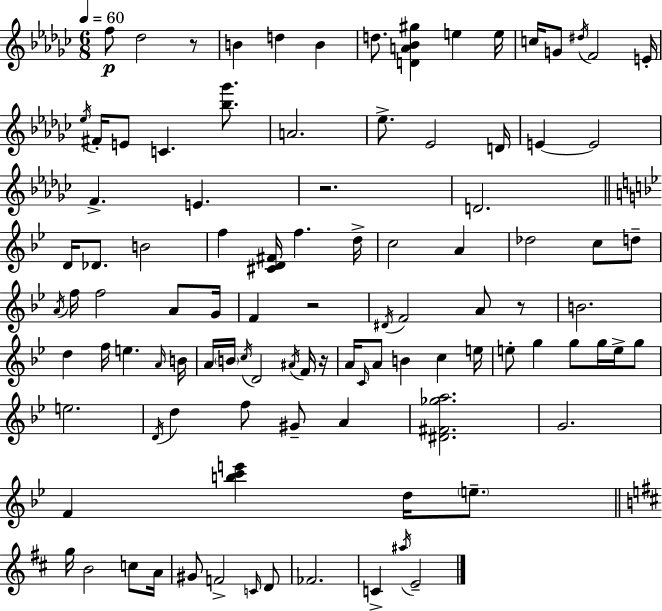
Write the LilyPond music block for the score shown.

{
  \clef treble
  \numericTimeSignature
  \time 6/8
  \key ees \minor
  \tempo 4 = 60
  f''8\p des''2 r8 | b'4 d''4 b'4 | d''8. <d' a' bes' gis''>4 e''4 e''16 | c''16 g'8 \acciaccatura { dis''16 } f'2 e'16-. | \break \acciaccatura { ees''16 } fis'16-. e'8 c'4. <bes'' ges'''>8. | a'2. | ees''8.-> ees'2 d'16 | e'4~ e'2 | \break f'4.-> e'4. | r2. | d'2. | \bar "||" \break \key g \minor d'16 des'8. b'2 | f''4 <cis' d' fis'>16 f''4. d''16-> | c''2 a'4 | des''2 c''8 d''8-- | \break \acciaccatura { a'16 } f''16 f''2 a'8 g'16 | f'4 r2 | \acciaccatura { dis'16 } f'2 a'8 r8 | b'2. | \break d''4 f''16 e''4. \grace { a'16 } b'16 | a'16 \parenthesize b'16 \acciaccatura { c''16 } d'2 \acciaccatura { ais'16 } f'16 r16 | a'16 \grace { c'16 } a'8 b'4 c''4 e''16 | e''8-. g''4 g''8 g''16 e''16-> g''8 | \break e''2. | \acciaccatura { d'16 } d''4 f''8 gis'8-- a'4 | <dis' fis' ges'' a''>2. | g'2. | \break f'4 <b'' c''' e'''>4 d''16 \parenthesize e''8.-- | \bar "||" \break \key d \major g''16 b'2 c''8 a'16 | gis'8 f'2-> \grace { c'16 } d'8 | fes'2. | c'4-> \acciaccatura { ais''16 } e'2-- | \break \bar "|."
}